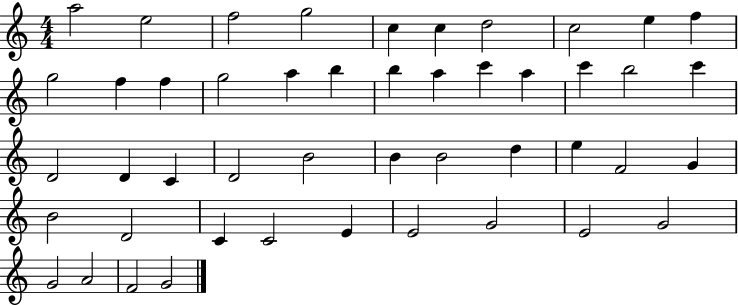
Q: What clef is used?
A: treble